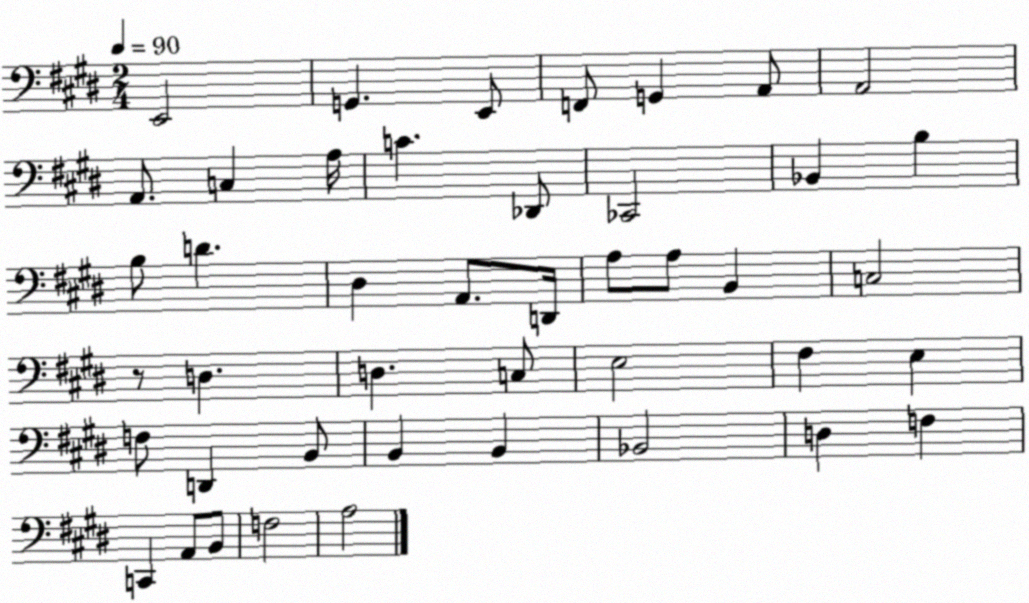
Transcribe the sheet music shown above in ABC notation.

X:1
T:
M:2/4
L:1/8
Q:1/4=90
K:E clef=bass
E,,4 | =G,,3 E,, | =F,, =G,,2 A,, | A,,4 |
A,,3/2 =C,2 A,/2 | =C3 _D,, | _C,,4 | _B,,2 =B,2 |
B, =D3 | D,2 A,,3/2 =D,,/2 | A, A, B,,2 | =C,4 |
z =D,3 | =D,3 =C, | E,4 | F,2 E,2 |
=F, =D,,2 B,, | B,,2 B,,2 | _B,,4 | =D,2 =F,2 |
=C,,2 A,, B,, | =F,4 | A,4 |]